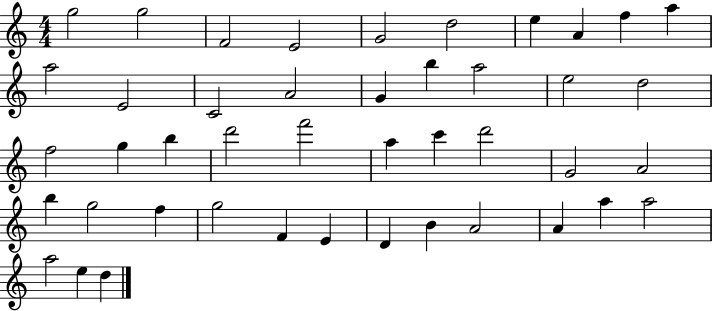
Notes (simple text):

G5/h G5/h F4/h E4/h G4/h D5/h E5/q A4/q F5/q A5/q A5/h E4/h C4/h A4/h G4/q B5/q A5/h E5/h D5/h F5/h G5/q B5/q D6/h F6/h A5/q C6/q D6/h G4/h A4/h B5/q G5/h F5/q G5/h F4/q E4/q D4/q B4/q A4/h A4/q A5/q A5/h A5/h E5/q D5/q